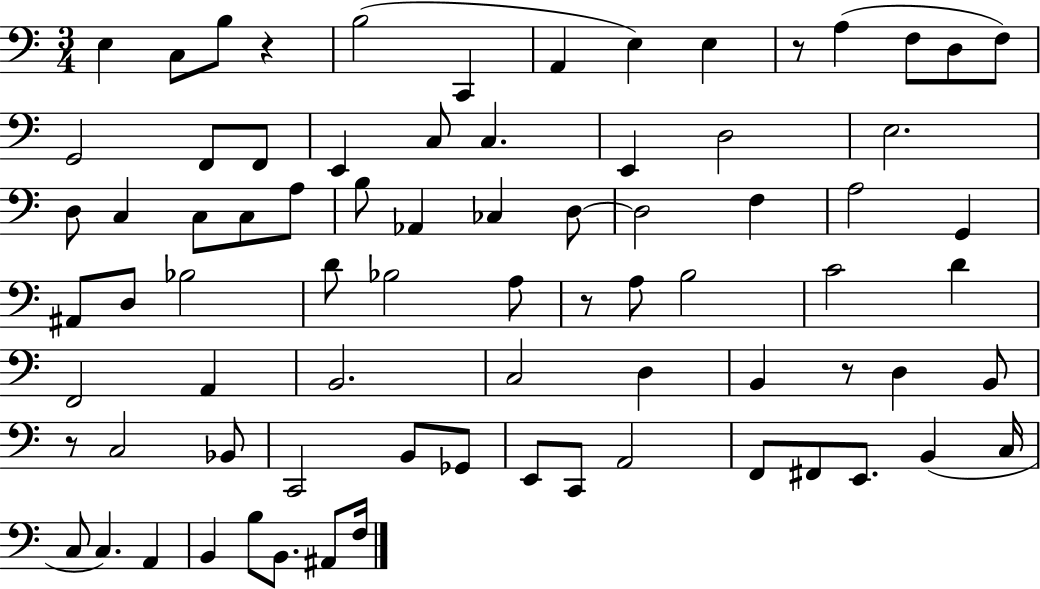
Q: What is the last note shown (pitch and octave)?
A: F3